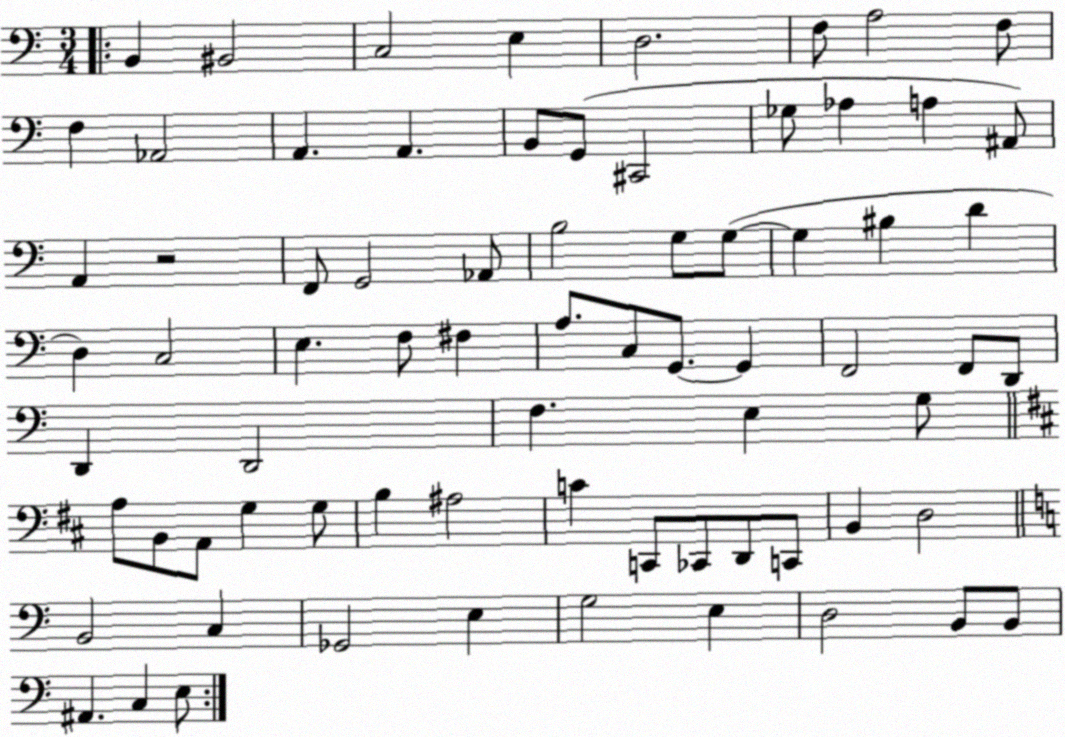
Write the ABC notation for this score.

X:1
T:
M:3/4
L:1/8
K:C clef=bass
|: B,,2 ^B,,4 | C,4 E,2 | D,6 | F, A,4 F, |
F,2 _A,,4 | A,,3 A,,3 | B,, (G,, ^C,,4 | _G, _A,2 =A,2 ^A,,) |
A,,2 z4 | F,, G,,4 _A,, | B,4 G, (G,- | G,2 ^B,2 D2 |
D,2) C,4 | E,3 F, ^F,2 | A,3/2 C, G,,3/2- G,,2 | F,,4 F,, D,, |
D,,2 D,,4 | F,3 E,2 G, ||
K:D clef=bass
A, B,, A,, G,2 G, | B,2 ^A,4 | =C2 =C,, _C,, D,, =C,, | B,,2 D,4 ||
K:Am clef=bass
B,,4 C,2 | _G,,4 E,2 | G,4 E,2 | D,4 B,, B,, |
^A,,3 C,2 E, :|